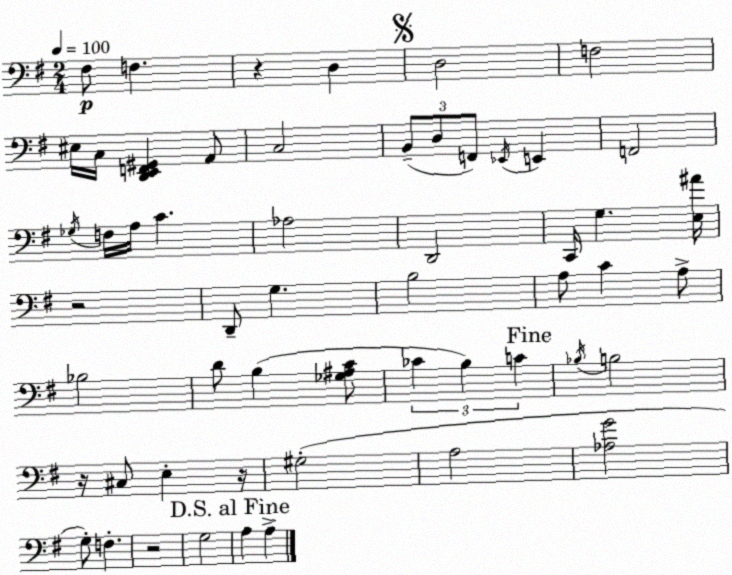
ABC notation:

X:1
T:
M:2/4
L:1/8
Q:1/4=100
K:Em clef=bass
!p!F, =F,3 | z2 D,2 !segno!| D,4 | =F,4 |
^E,/2 C,/2 [D,,=E,,=F,,^G,,]2 A,, | C,4 | (3(!tenuto!B,, D, =F,,) {/_E,,/2} =E,,2 | =F,,4 |
{/_G,/2} =F,/2 A,/2 C3 | _A,4 | D,,4 | C,,/2 G,3 [E,^A]/2 |
z4 | !tenuto!D,, G,3 | B,4 | A, C2 !accent!A, |
_B,4 | D (B,2 [_G,^A,C] | (3_C2 B,2) =C2 "^Fine"| {/_B,/2} =B,4 |
z/2 ^C, .E,2 z/2 | (.^G,4 | A,4 | [_A,G]4 |
.G,) .=F,3 | z4 | G,4 | A,2 !accent!A,2 "^D.S. al Fine"|]